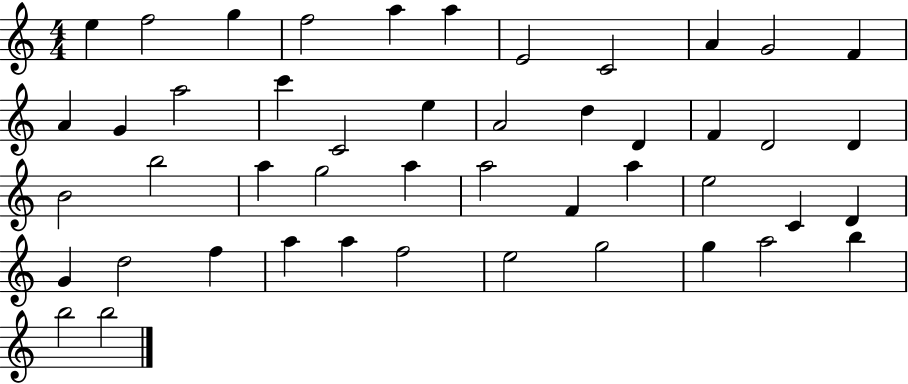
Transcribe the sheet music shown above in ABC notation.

X:1
T:
M:4/4
L:1/8
K:C
e2 f4 g2 | f4 a2 a2 | E4 C4 | A2 G4 F2 |
A2 G2 a4 | c'2 C4 e2 | A4 d2 D2 | F2 D4 D2 |
B4 b4 | a2 g4 a2 | a4 F2 a2 | e4 C2 D2 |
G2 d4 f2 | a2 a2 f4 | e4 g4 | g2 a4 b2 |
b4 b4 |]